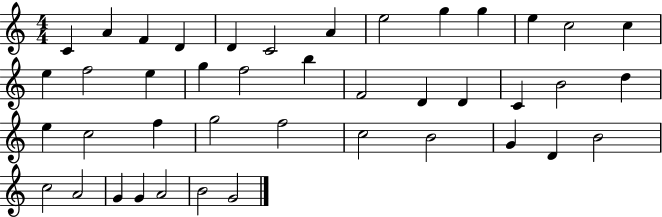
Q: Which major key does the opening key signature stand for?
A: C major